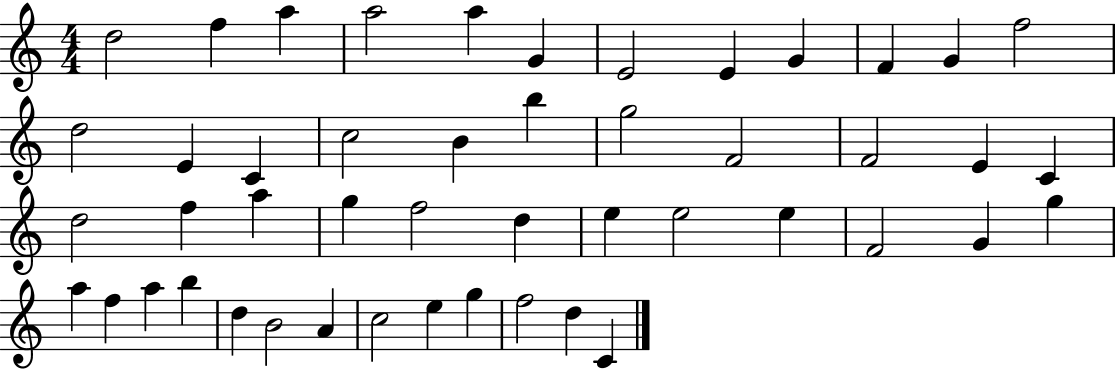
X:1
T:
M:4/4
L:1/8
K:C
d4 f2 a2 | a4 a2 G2 | E4 E2 G2 | F2 G2 f4 |
d4 E2 C2 | c4 B2 b2 | g4 F4 | F4 E2 C2 |
d4 f2 a2 | g2 f4 d2 | e2 e4 e2 | F4 G2 g2 |
a2 f2 a2 b2 | d2 B4 A2 | c4 e2 g2 | f4 d2 C2 |]